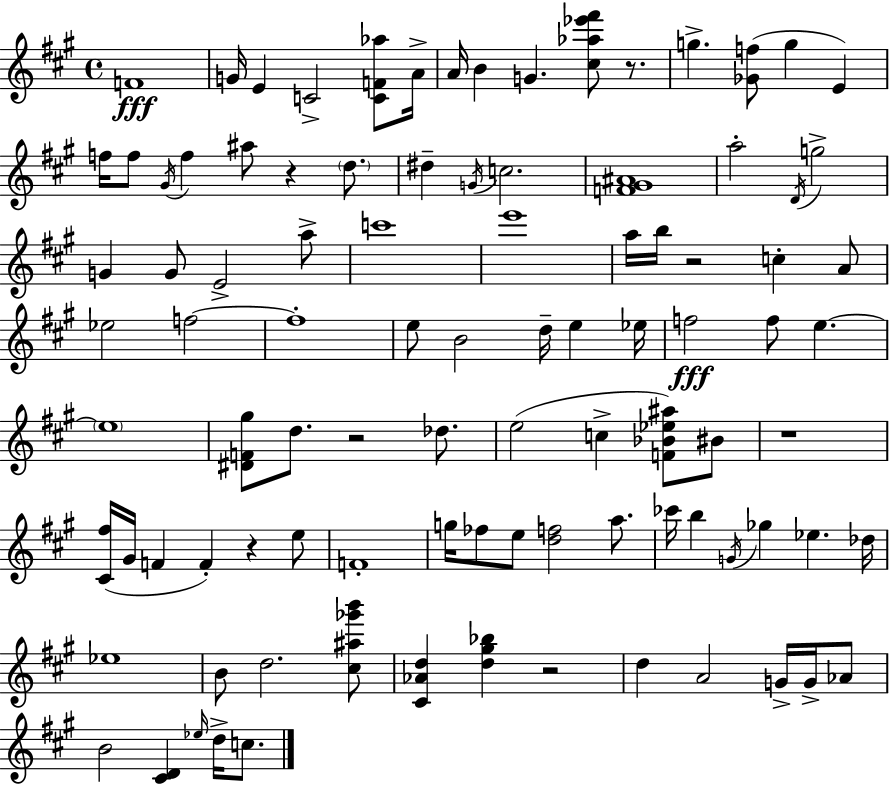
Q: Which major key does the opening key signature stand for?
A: A major